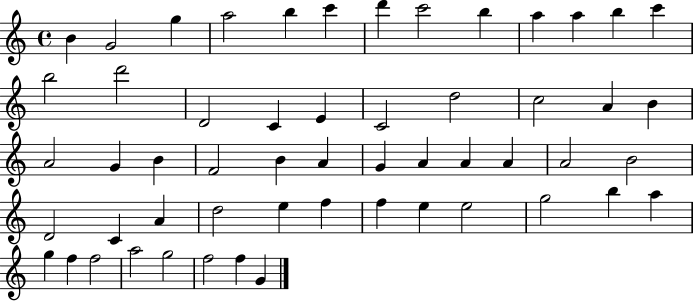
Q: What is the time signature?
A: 4/4